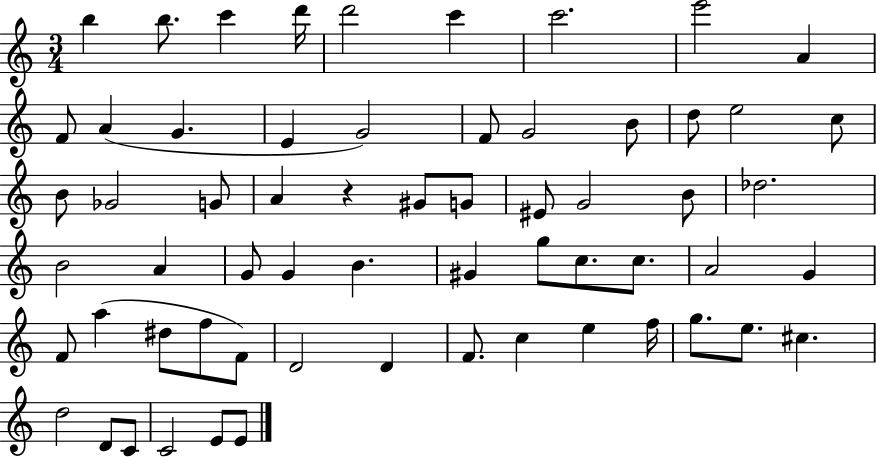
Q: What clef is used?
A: treble